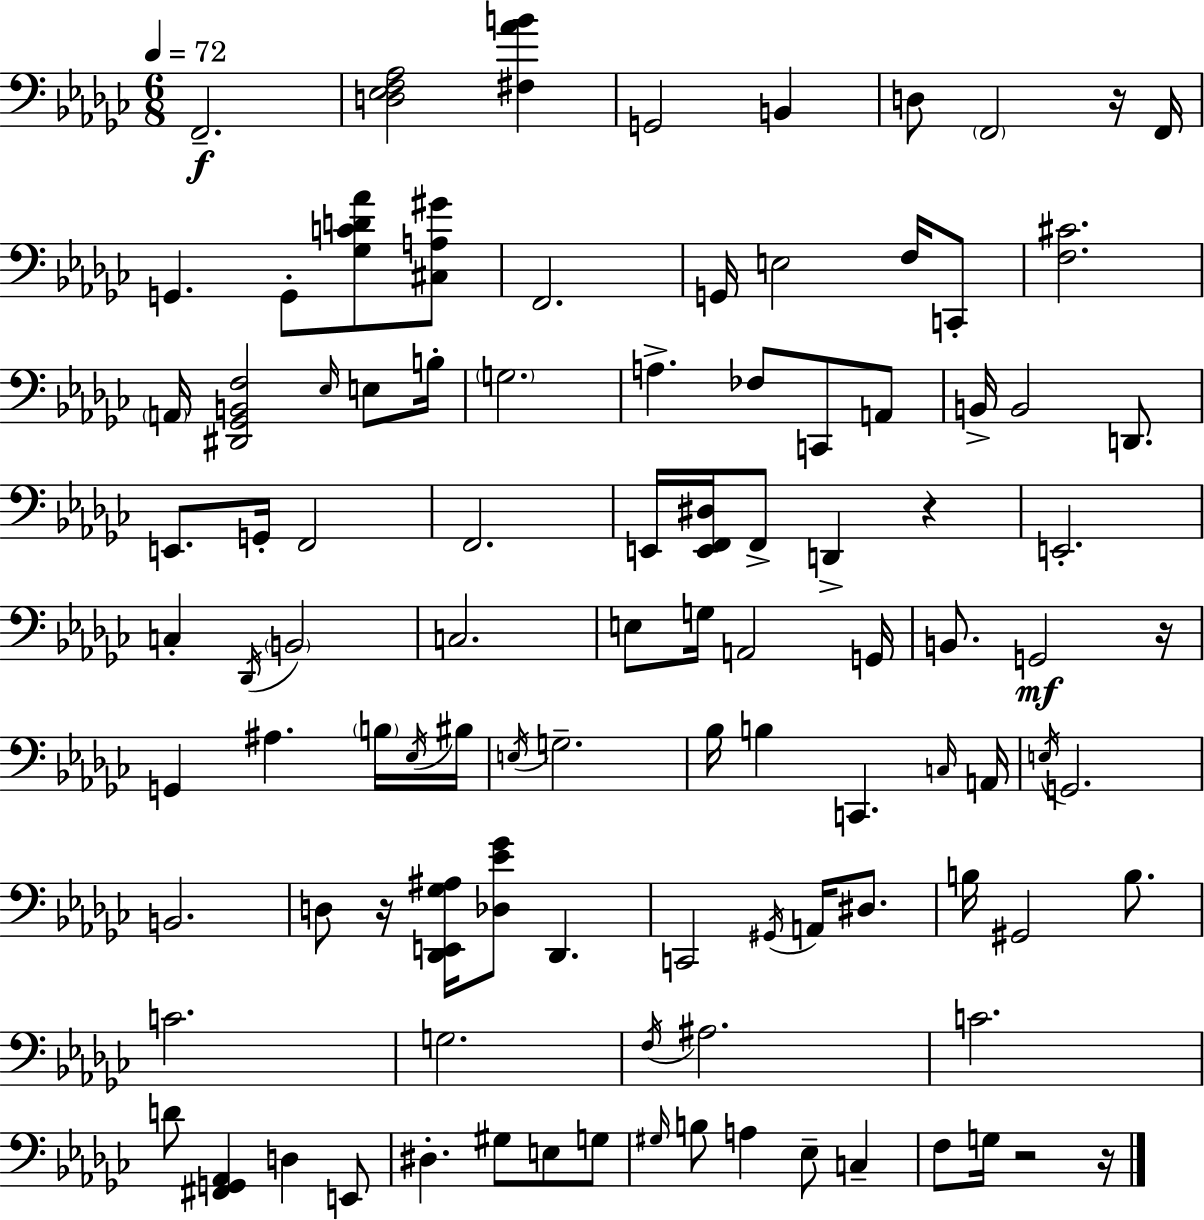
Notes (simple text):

F2/h. [D3,Eb3,F3,Ab3]/h [F#3,Ab4,B4]/q G2/h B2/q D3/e F2/h R/s F2/s G2/q. G2/e [Gb3,C4,D4,Ab4]/e [C#3,A3,G#4]/e F2/h. G2/s E3/h F3/s C2/e [F3,C#4]/h. A2/s [D#2,Gb2,B2,F3]/h {Eb3/s} E3/e B3/s G3/h. A3/q. Fb3/e C2/e A2/e B2/s B2/h D2/e. E2/e. G2/s F2/h F2/h. E2/s [E2,F2,D#3]/s F2/e D2/q R/q E2/h. C3/q {Db2/s} B2/h C3/h. E3/e G3/s A2/h G2/s B2/e. G2/h R/s G2/q A#3/q. B3/s {Eb3/s} B#3/s {E3/s} G3/h. Bb3/s B3/q C2/q. {C3/s} A2/s {E3/s} G2/h. B2/h. D3/e R/s [Db2,E2,Gb3,A#3]/s [Db3,Eb4,Gb4]/e Db2/q. C2/h {G#2/s} A2/s D#3/e. B3/s G#2/h B3/e. C4/h. G3/h. {F3/s} A#3/h. C4/h. D4/e [F#2,G2,Ab2]/q D3/q E2/e D#3/q. G#3/e E3/e G3/e {G#3/s} B3/e A3/q Eb3/e C3/q F3/e G3/s R/h R/s